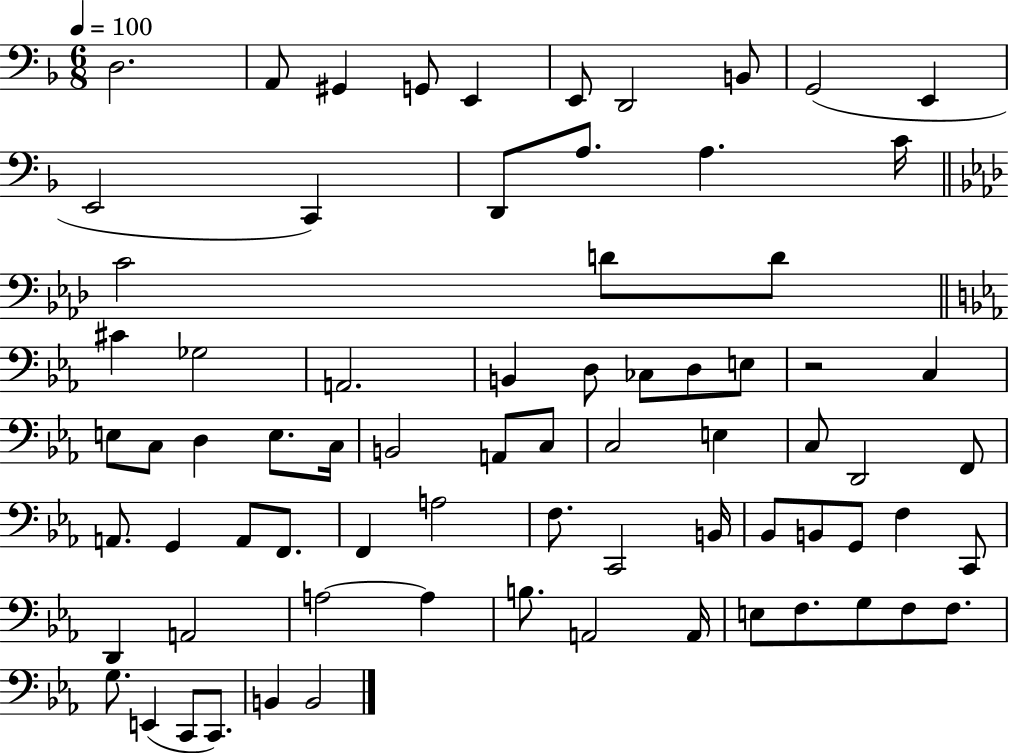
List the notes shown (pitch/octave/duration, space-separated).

D3/h. A2/e G#2/q G2/e E2/q E2/e D2/h B2/e G2/h E2/q E2/h C2/q D2/e A3/e. A3/q. C4/s C4/h D4/e D4/e C#4/q Gb3/h A2/h. B2/q D3/e Cb3/e D3/e E3/e R/h C3/q E3/e C3/e D3/q E3/e. C3/s B2/h A2/e C3/e C3/h E3/q C3/e D2/h F2/e A2/e. G2/q A2/e F2/e. F2/q A3/h F3/e. C2/h B2/s Bb2/e B2/e G2/e F3/q C2/e D2/q A2/h A3/h A3/q B3/e. A2/h A2/s E3/e F3/e. G3/e F3/e F3/e. G3/e. E2/q C2/e C2/e. B2/q B2/h